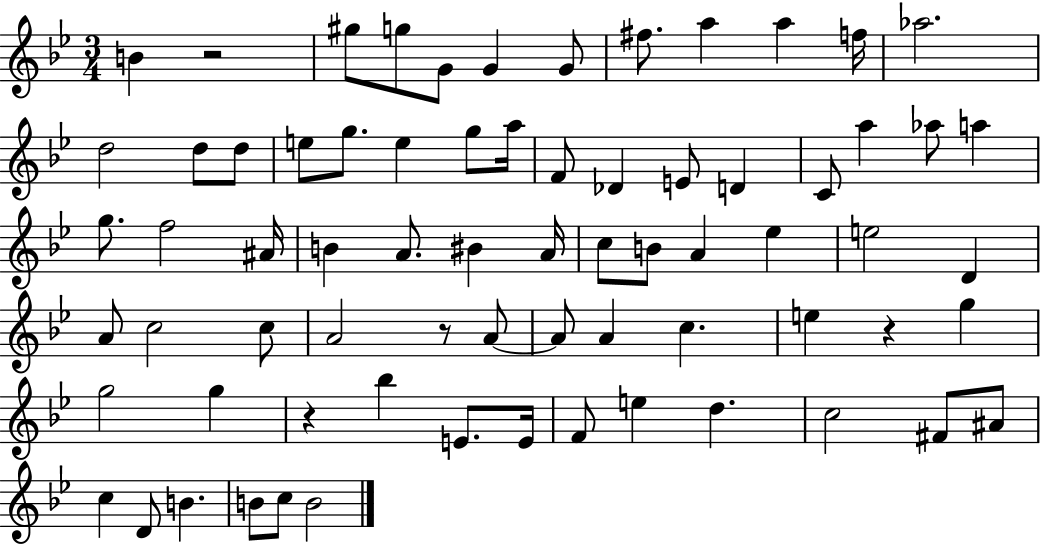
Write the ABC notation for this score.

X:1
T:
M:3/4
L:1/8
K:Bb
=B2 z4 | ^g =g =G =G2 =G | ^f3/2 a2 a2 =f/2 | _a6 |
d4 d d | =e g3/2 =e2 g a/2 | F _D2 =E =D2 | C a2 _a =a2 |
g3/2 f4 ^A/2 | =B2 A3/2 ^B2 A/2 | c =B A2 e2 | =e4 D2 |
A c4 c | A4 z A- | A A2 c3 | =e2 z2 g2 |
g4 g2 | z2 b2 =E3/2 =E/2 | F =e2 d3 | c4 ^F ^A |
c2 D =B3 | =B c =B4 |]